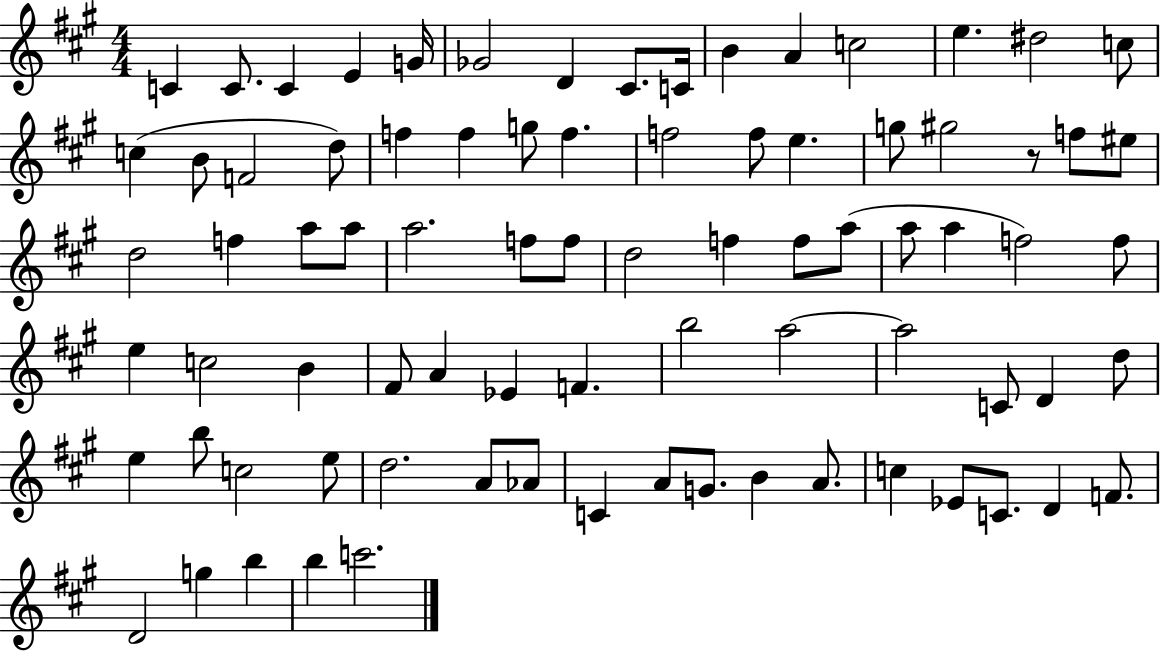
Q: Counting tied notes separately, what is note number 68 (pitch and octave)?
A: G4